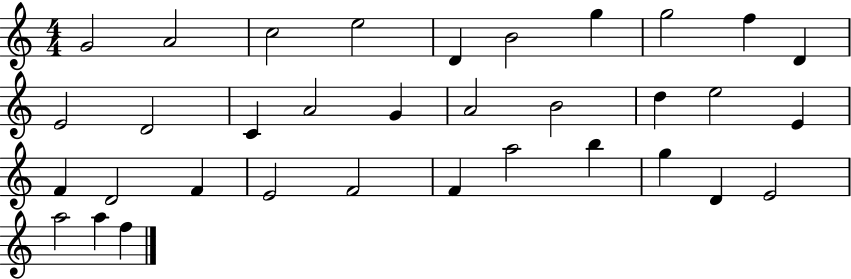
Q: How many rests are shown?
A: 0